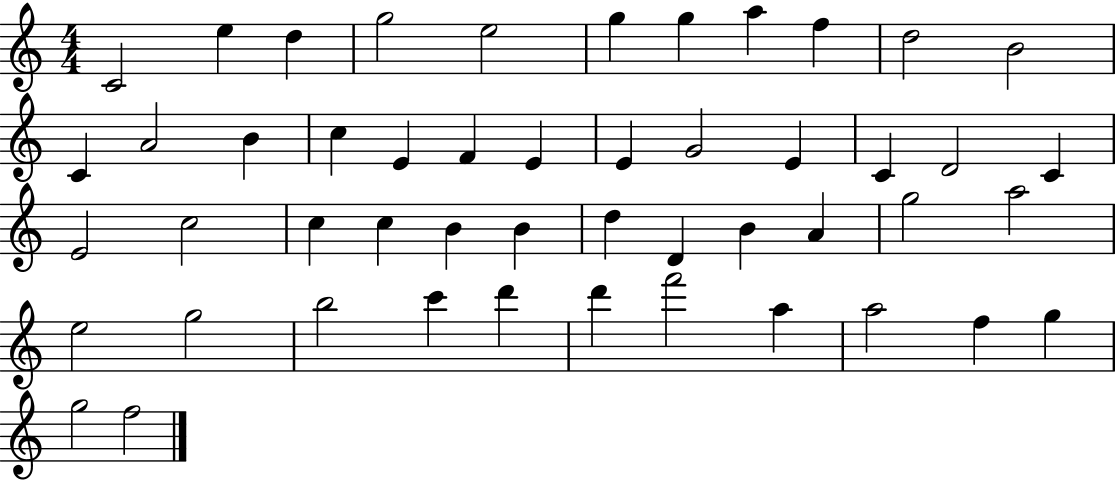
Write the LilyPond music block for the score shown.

{
  \clef treble
  \numericTimeSignature
  \time 4/4
  \key c \major
  c'2 e''4 d''4 | g''2 e''2 | g''4 g''4 a''4 f''4 | d''2 b'2 | \break c'4 a'2 b'4 | c''4 e'4 f'4 e'4 | e'4 g'2 e'4 | c'4 d'2 c'4 | \break e'2 c''2 | c''4 c''4 b'4 b'4 | d''4 d'4 b'4 a'4 | g''2 a''2 | \break e''2 g''2 | b''2 c'''4 d'''4 | d'''4 f'''2 a''4 | a''2 f''4 g''4 | \break g''2 f''2 | \bar "|."
}